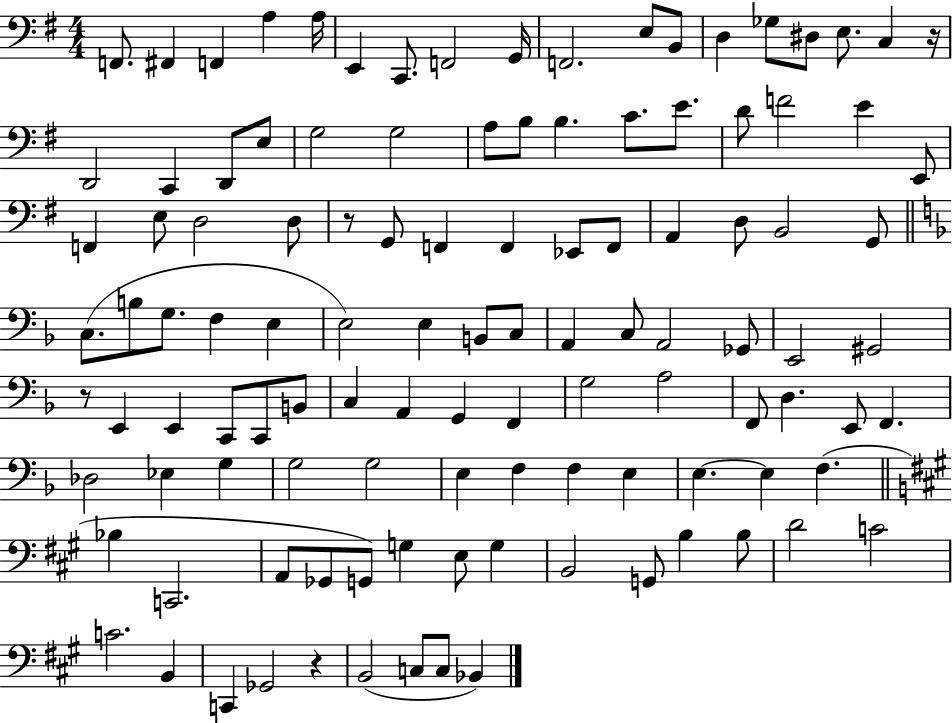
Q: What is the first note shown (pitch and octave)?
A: F2